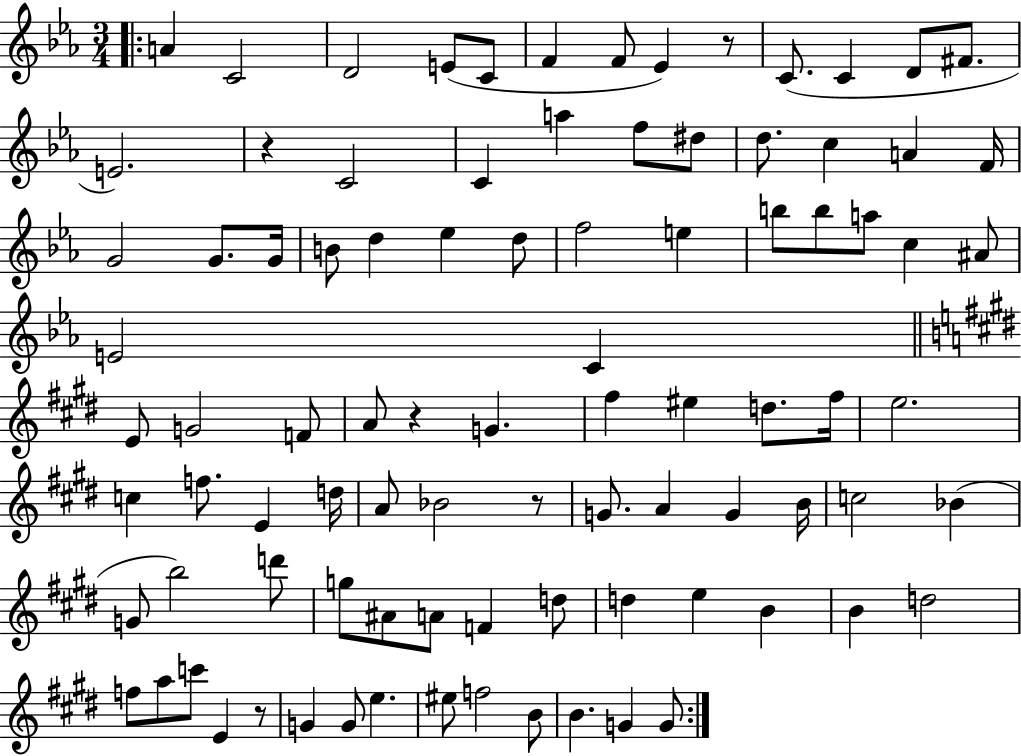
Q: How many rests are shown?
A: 5